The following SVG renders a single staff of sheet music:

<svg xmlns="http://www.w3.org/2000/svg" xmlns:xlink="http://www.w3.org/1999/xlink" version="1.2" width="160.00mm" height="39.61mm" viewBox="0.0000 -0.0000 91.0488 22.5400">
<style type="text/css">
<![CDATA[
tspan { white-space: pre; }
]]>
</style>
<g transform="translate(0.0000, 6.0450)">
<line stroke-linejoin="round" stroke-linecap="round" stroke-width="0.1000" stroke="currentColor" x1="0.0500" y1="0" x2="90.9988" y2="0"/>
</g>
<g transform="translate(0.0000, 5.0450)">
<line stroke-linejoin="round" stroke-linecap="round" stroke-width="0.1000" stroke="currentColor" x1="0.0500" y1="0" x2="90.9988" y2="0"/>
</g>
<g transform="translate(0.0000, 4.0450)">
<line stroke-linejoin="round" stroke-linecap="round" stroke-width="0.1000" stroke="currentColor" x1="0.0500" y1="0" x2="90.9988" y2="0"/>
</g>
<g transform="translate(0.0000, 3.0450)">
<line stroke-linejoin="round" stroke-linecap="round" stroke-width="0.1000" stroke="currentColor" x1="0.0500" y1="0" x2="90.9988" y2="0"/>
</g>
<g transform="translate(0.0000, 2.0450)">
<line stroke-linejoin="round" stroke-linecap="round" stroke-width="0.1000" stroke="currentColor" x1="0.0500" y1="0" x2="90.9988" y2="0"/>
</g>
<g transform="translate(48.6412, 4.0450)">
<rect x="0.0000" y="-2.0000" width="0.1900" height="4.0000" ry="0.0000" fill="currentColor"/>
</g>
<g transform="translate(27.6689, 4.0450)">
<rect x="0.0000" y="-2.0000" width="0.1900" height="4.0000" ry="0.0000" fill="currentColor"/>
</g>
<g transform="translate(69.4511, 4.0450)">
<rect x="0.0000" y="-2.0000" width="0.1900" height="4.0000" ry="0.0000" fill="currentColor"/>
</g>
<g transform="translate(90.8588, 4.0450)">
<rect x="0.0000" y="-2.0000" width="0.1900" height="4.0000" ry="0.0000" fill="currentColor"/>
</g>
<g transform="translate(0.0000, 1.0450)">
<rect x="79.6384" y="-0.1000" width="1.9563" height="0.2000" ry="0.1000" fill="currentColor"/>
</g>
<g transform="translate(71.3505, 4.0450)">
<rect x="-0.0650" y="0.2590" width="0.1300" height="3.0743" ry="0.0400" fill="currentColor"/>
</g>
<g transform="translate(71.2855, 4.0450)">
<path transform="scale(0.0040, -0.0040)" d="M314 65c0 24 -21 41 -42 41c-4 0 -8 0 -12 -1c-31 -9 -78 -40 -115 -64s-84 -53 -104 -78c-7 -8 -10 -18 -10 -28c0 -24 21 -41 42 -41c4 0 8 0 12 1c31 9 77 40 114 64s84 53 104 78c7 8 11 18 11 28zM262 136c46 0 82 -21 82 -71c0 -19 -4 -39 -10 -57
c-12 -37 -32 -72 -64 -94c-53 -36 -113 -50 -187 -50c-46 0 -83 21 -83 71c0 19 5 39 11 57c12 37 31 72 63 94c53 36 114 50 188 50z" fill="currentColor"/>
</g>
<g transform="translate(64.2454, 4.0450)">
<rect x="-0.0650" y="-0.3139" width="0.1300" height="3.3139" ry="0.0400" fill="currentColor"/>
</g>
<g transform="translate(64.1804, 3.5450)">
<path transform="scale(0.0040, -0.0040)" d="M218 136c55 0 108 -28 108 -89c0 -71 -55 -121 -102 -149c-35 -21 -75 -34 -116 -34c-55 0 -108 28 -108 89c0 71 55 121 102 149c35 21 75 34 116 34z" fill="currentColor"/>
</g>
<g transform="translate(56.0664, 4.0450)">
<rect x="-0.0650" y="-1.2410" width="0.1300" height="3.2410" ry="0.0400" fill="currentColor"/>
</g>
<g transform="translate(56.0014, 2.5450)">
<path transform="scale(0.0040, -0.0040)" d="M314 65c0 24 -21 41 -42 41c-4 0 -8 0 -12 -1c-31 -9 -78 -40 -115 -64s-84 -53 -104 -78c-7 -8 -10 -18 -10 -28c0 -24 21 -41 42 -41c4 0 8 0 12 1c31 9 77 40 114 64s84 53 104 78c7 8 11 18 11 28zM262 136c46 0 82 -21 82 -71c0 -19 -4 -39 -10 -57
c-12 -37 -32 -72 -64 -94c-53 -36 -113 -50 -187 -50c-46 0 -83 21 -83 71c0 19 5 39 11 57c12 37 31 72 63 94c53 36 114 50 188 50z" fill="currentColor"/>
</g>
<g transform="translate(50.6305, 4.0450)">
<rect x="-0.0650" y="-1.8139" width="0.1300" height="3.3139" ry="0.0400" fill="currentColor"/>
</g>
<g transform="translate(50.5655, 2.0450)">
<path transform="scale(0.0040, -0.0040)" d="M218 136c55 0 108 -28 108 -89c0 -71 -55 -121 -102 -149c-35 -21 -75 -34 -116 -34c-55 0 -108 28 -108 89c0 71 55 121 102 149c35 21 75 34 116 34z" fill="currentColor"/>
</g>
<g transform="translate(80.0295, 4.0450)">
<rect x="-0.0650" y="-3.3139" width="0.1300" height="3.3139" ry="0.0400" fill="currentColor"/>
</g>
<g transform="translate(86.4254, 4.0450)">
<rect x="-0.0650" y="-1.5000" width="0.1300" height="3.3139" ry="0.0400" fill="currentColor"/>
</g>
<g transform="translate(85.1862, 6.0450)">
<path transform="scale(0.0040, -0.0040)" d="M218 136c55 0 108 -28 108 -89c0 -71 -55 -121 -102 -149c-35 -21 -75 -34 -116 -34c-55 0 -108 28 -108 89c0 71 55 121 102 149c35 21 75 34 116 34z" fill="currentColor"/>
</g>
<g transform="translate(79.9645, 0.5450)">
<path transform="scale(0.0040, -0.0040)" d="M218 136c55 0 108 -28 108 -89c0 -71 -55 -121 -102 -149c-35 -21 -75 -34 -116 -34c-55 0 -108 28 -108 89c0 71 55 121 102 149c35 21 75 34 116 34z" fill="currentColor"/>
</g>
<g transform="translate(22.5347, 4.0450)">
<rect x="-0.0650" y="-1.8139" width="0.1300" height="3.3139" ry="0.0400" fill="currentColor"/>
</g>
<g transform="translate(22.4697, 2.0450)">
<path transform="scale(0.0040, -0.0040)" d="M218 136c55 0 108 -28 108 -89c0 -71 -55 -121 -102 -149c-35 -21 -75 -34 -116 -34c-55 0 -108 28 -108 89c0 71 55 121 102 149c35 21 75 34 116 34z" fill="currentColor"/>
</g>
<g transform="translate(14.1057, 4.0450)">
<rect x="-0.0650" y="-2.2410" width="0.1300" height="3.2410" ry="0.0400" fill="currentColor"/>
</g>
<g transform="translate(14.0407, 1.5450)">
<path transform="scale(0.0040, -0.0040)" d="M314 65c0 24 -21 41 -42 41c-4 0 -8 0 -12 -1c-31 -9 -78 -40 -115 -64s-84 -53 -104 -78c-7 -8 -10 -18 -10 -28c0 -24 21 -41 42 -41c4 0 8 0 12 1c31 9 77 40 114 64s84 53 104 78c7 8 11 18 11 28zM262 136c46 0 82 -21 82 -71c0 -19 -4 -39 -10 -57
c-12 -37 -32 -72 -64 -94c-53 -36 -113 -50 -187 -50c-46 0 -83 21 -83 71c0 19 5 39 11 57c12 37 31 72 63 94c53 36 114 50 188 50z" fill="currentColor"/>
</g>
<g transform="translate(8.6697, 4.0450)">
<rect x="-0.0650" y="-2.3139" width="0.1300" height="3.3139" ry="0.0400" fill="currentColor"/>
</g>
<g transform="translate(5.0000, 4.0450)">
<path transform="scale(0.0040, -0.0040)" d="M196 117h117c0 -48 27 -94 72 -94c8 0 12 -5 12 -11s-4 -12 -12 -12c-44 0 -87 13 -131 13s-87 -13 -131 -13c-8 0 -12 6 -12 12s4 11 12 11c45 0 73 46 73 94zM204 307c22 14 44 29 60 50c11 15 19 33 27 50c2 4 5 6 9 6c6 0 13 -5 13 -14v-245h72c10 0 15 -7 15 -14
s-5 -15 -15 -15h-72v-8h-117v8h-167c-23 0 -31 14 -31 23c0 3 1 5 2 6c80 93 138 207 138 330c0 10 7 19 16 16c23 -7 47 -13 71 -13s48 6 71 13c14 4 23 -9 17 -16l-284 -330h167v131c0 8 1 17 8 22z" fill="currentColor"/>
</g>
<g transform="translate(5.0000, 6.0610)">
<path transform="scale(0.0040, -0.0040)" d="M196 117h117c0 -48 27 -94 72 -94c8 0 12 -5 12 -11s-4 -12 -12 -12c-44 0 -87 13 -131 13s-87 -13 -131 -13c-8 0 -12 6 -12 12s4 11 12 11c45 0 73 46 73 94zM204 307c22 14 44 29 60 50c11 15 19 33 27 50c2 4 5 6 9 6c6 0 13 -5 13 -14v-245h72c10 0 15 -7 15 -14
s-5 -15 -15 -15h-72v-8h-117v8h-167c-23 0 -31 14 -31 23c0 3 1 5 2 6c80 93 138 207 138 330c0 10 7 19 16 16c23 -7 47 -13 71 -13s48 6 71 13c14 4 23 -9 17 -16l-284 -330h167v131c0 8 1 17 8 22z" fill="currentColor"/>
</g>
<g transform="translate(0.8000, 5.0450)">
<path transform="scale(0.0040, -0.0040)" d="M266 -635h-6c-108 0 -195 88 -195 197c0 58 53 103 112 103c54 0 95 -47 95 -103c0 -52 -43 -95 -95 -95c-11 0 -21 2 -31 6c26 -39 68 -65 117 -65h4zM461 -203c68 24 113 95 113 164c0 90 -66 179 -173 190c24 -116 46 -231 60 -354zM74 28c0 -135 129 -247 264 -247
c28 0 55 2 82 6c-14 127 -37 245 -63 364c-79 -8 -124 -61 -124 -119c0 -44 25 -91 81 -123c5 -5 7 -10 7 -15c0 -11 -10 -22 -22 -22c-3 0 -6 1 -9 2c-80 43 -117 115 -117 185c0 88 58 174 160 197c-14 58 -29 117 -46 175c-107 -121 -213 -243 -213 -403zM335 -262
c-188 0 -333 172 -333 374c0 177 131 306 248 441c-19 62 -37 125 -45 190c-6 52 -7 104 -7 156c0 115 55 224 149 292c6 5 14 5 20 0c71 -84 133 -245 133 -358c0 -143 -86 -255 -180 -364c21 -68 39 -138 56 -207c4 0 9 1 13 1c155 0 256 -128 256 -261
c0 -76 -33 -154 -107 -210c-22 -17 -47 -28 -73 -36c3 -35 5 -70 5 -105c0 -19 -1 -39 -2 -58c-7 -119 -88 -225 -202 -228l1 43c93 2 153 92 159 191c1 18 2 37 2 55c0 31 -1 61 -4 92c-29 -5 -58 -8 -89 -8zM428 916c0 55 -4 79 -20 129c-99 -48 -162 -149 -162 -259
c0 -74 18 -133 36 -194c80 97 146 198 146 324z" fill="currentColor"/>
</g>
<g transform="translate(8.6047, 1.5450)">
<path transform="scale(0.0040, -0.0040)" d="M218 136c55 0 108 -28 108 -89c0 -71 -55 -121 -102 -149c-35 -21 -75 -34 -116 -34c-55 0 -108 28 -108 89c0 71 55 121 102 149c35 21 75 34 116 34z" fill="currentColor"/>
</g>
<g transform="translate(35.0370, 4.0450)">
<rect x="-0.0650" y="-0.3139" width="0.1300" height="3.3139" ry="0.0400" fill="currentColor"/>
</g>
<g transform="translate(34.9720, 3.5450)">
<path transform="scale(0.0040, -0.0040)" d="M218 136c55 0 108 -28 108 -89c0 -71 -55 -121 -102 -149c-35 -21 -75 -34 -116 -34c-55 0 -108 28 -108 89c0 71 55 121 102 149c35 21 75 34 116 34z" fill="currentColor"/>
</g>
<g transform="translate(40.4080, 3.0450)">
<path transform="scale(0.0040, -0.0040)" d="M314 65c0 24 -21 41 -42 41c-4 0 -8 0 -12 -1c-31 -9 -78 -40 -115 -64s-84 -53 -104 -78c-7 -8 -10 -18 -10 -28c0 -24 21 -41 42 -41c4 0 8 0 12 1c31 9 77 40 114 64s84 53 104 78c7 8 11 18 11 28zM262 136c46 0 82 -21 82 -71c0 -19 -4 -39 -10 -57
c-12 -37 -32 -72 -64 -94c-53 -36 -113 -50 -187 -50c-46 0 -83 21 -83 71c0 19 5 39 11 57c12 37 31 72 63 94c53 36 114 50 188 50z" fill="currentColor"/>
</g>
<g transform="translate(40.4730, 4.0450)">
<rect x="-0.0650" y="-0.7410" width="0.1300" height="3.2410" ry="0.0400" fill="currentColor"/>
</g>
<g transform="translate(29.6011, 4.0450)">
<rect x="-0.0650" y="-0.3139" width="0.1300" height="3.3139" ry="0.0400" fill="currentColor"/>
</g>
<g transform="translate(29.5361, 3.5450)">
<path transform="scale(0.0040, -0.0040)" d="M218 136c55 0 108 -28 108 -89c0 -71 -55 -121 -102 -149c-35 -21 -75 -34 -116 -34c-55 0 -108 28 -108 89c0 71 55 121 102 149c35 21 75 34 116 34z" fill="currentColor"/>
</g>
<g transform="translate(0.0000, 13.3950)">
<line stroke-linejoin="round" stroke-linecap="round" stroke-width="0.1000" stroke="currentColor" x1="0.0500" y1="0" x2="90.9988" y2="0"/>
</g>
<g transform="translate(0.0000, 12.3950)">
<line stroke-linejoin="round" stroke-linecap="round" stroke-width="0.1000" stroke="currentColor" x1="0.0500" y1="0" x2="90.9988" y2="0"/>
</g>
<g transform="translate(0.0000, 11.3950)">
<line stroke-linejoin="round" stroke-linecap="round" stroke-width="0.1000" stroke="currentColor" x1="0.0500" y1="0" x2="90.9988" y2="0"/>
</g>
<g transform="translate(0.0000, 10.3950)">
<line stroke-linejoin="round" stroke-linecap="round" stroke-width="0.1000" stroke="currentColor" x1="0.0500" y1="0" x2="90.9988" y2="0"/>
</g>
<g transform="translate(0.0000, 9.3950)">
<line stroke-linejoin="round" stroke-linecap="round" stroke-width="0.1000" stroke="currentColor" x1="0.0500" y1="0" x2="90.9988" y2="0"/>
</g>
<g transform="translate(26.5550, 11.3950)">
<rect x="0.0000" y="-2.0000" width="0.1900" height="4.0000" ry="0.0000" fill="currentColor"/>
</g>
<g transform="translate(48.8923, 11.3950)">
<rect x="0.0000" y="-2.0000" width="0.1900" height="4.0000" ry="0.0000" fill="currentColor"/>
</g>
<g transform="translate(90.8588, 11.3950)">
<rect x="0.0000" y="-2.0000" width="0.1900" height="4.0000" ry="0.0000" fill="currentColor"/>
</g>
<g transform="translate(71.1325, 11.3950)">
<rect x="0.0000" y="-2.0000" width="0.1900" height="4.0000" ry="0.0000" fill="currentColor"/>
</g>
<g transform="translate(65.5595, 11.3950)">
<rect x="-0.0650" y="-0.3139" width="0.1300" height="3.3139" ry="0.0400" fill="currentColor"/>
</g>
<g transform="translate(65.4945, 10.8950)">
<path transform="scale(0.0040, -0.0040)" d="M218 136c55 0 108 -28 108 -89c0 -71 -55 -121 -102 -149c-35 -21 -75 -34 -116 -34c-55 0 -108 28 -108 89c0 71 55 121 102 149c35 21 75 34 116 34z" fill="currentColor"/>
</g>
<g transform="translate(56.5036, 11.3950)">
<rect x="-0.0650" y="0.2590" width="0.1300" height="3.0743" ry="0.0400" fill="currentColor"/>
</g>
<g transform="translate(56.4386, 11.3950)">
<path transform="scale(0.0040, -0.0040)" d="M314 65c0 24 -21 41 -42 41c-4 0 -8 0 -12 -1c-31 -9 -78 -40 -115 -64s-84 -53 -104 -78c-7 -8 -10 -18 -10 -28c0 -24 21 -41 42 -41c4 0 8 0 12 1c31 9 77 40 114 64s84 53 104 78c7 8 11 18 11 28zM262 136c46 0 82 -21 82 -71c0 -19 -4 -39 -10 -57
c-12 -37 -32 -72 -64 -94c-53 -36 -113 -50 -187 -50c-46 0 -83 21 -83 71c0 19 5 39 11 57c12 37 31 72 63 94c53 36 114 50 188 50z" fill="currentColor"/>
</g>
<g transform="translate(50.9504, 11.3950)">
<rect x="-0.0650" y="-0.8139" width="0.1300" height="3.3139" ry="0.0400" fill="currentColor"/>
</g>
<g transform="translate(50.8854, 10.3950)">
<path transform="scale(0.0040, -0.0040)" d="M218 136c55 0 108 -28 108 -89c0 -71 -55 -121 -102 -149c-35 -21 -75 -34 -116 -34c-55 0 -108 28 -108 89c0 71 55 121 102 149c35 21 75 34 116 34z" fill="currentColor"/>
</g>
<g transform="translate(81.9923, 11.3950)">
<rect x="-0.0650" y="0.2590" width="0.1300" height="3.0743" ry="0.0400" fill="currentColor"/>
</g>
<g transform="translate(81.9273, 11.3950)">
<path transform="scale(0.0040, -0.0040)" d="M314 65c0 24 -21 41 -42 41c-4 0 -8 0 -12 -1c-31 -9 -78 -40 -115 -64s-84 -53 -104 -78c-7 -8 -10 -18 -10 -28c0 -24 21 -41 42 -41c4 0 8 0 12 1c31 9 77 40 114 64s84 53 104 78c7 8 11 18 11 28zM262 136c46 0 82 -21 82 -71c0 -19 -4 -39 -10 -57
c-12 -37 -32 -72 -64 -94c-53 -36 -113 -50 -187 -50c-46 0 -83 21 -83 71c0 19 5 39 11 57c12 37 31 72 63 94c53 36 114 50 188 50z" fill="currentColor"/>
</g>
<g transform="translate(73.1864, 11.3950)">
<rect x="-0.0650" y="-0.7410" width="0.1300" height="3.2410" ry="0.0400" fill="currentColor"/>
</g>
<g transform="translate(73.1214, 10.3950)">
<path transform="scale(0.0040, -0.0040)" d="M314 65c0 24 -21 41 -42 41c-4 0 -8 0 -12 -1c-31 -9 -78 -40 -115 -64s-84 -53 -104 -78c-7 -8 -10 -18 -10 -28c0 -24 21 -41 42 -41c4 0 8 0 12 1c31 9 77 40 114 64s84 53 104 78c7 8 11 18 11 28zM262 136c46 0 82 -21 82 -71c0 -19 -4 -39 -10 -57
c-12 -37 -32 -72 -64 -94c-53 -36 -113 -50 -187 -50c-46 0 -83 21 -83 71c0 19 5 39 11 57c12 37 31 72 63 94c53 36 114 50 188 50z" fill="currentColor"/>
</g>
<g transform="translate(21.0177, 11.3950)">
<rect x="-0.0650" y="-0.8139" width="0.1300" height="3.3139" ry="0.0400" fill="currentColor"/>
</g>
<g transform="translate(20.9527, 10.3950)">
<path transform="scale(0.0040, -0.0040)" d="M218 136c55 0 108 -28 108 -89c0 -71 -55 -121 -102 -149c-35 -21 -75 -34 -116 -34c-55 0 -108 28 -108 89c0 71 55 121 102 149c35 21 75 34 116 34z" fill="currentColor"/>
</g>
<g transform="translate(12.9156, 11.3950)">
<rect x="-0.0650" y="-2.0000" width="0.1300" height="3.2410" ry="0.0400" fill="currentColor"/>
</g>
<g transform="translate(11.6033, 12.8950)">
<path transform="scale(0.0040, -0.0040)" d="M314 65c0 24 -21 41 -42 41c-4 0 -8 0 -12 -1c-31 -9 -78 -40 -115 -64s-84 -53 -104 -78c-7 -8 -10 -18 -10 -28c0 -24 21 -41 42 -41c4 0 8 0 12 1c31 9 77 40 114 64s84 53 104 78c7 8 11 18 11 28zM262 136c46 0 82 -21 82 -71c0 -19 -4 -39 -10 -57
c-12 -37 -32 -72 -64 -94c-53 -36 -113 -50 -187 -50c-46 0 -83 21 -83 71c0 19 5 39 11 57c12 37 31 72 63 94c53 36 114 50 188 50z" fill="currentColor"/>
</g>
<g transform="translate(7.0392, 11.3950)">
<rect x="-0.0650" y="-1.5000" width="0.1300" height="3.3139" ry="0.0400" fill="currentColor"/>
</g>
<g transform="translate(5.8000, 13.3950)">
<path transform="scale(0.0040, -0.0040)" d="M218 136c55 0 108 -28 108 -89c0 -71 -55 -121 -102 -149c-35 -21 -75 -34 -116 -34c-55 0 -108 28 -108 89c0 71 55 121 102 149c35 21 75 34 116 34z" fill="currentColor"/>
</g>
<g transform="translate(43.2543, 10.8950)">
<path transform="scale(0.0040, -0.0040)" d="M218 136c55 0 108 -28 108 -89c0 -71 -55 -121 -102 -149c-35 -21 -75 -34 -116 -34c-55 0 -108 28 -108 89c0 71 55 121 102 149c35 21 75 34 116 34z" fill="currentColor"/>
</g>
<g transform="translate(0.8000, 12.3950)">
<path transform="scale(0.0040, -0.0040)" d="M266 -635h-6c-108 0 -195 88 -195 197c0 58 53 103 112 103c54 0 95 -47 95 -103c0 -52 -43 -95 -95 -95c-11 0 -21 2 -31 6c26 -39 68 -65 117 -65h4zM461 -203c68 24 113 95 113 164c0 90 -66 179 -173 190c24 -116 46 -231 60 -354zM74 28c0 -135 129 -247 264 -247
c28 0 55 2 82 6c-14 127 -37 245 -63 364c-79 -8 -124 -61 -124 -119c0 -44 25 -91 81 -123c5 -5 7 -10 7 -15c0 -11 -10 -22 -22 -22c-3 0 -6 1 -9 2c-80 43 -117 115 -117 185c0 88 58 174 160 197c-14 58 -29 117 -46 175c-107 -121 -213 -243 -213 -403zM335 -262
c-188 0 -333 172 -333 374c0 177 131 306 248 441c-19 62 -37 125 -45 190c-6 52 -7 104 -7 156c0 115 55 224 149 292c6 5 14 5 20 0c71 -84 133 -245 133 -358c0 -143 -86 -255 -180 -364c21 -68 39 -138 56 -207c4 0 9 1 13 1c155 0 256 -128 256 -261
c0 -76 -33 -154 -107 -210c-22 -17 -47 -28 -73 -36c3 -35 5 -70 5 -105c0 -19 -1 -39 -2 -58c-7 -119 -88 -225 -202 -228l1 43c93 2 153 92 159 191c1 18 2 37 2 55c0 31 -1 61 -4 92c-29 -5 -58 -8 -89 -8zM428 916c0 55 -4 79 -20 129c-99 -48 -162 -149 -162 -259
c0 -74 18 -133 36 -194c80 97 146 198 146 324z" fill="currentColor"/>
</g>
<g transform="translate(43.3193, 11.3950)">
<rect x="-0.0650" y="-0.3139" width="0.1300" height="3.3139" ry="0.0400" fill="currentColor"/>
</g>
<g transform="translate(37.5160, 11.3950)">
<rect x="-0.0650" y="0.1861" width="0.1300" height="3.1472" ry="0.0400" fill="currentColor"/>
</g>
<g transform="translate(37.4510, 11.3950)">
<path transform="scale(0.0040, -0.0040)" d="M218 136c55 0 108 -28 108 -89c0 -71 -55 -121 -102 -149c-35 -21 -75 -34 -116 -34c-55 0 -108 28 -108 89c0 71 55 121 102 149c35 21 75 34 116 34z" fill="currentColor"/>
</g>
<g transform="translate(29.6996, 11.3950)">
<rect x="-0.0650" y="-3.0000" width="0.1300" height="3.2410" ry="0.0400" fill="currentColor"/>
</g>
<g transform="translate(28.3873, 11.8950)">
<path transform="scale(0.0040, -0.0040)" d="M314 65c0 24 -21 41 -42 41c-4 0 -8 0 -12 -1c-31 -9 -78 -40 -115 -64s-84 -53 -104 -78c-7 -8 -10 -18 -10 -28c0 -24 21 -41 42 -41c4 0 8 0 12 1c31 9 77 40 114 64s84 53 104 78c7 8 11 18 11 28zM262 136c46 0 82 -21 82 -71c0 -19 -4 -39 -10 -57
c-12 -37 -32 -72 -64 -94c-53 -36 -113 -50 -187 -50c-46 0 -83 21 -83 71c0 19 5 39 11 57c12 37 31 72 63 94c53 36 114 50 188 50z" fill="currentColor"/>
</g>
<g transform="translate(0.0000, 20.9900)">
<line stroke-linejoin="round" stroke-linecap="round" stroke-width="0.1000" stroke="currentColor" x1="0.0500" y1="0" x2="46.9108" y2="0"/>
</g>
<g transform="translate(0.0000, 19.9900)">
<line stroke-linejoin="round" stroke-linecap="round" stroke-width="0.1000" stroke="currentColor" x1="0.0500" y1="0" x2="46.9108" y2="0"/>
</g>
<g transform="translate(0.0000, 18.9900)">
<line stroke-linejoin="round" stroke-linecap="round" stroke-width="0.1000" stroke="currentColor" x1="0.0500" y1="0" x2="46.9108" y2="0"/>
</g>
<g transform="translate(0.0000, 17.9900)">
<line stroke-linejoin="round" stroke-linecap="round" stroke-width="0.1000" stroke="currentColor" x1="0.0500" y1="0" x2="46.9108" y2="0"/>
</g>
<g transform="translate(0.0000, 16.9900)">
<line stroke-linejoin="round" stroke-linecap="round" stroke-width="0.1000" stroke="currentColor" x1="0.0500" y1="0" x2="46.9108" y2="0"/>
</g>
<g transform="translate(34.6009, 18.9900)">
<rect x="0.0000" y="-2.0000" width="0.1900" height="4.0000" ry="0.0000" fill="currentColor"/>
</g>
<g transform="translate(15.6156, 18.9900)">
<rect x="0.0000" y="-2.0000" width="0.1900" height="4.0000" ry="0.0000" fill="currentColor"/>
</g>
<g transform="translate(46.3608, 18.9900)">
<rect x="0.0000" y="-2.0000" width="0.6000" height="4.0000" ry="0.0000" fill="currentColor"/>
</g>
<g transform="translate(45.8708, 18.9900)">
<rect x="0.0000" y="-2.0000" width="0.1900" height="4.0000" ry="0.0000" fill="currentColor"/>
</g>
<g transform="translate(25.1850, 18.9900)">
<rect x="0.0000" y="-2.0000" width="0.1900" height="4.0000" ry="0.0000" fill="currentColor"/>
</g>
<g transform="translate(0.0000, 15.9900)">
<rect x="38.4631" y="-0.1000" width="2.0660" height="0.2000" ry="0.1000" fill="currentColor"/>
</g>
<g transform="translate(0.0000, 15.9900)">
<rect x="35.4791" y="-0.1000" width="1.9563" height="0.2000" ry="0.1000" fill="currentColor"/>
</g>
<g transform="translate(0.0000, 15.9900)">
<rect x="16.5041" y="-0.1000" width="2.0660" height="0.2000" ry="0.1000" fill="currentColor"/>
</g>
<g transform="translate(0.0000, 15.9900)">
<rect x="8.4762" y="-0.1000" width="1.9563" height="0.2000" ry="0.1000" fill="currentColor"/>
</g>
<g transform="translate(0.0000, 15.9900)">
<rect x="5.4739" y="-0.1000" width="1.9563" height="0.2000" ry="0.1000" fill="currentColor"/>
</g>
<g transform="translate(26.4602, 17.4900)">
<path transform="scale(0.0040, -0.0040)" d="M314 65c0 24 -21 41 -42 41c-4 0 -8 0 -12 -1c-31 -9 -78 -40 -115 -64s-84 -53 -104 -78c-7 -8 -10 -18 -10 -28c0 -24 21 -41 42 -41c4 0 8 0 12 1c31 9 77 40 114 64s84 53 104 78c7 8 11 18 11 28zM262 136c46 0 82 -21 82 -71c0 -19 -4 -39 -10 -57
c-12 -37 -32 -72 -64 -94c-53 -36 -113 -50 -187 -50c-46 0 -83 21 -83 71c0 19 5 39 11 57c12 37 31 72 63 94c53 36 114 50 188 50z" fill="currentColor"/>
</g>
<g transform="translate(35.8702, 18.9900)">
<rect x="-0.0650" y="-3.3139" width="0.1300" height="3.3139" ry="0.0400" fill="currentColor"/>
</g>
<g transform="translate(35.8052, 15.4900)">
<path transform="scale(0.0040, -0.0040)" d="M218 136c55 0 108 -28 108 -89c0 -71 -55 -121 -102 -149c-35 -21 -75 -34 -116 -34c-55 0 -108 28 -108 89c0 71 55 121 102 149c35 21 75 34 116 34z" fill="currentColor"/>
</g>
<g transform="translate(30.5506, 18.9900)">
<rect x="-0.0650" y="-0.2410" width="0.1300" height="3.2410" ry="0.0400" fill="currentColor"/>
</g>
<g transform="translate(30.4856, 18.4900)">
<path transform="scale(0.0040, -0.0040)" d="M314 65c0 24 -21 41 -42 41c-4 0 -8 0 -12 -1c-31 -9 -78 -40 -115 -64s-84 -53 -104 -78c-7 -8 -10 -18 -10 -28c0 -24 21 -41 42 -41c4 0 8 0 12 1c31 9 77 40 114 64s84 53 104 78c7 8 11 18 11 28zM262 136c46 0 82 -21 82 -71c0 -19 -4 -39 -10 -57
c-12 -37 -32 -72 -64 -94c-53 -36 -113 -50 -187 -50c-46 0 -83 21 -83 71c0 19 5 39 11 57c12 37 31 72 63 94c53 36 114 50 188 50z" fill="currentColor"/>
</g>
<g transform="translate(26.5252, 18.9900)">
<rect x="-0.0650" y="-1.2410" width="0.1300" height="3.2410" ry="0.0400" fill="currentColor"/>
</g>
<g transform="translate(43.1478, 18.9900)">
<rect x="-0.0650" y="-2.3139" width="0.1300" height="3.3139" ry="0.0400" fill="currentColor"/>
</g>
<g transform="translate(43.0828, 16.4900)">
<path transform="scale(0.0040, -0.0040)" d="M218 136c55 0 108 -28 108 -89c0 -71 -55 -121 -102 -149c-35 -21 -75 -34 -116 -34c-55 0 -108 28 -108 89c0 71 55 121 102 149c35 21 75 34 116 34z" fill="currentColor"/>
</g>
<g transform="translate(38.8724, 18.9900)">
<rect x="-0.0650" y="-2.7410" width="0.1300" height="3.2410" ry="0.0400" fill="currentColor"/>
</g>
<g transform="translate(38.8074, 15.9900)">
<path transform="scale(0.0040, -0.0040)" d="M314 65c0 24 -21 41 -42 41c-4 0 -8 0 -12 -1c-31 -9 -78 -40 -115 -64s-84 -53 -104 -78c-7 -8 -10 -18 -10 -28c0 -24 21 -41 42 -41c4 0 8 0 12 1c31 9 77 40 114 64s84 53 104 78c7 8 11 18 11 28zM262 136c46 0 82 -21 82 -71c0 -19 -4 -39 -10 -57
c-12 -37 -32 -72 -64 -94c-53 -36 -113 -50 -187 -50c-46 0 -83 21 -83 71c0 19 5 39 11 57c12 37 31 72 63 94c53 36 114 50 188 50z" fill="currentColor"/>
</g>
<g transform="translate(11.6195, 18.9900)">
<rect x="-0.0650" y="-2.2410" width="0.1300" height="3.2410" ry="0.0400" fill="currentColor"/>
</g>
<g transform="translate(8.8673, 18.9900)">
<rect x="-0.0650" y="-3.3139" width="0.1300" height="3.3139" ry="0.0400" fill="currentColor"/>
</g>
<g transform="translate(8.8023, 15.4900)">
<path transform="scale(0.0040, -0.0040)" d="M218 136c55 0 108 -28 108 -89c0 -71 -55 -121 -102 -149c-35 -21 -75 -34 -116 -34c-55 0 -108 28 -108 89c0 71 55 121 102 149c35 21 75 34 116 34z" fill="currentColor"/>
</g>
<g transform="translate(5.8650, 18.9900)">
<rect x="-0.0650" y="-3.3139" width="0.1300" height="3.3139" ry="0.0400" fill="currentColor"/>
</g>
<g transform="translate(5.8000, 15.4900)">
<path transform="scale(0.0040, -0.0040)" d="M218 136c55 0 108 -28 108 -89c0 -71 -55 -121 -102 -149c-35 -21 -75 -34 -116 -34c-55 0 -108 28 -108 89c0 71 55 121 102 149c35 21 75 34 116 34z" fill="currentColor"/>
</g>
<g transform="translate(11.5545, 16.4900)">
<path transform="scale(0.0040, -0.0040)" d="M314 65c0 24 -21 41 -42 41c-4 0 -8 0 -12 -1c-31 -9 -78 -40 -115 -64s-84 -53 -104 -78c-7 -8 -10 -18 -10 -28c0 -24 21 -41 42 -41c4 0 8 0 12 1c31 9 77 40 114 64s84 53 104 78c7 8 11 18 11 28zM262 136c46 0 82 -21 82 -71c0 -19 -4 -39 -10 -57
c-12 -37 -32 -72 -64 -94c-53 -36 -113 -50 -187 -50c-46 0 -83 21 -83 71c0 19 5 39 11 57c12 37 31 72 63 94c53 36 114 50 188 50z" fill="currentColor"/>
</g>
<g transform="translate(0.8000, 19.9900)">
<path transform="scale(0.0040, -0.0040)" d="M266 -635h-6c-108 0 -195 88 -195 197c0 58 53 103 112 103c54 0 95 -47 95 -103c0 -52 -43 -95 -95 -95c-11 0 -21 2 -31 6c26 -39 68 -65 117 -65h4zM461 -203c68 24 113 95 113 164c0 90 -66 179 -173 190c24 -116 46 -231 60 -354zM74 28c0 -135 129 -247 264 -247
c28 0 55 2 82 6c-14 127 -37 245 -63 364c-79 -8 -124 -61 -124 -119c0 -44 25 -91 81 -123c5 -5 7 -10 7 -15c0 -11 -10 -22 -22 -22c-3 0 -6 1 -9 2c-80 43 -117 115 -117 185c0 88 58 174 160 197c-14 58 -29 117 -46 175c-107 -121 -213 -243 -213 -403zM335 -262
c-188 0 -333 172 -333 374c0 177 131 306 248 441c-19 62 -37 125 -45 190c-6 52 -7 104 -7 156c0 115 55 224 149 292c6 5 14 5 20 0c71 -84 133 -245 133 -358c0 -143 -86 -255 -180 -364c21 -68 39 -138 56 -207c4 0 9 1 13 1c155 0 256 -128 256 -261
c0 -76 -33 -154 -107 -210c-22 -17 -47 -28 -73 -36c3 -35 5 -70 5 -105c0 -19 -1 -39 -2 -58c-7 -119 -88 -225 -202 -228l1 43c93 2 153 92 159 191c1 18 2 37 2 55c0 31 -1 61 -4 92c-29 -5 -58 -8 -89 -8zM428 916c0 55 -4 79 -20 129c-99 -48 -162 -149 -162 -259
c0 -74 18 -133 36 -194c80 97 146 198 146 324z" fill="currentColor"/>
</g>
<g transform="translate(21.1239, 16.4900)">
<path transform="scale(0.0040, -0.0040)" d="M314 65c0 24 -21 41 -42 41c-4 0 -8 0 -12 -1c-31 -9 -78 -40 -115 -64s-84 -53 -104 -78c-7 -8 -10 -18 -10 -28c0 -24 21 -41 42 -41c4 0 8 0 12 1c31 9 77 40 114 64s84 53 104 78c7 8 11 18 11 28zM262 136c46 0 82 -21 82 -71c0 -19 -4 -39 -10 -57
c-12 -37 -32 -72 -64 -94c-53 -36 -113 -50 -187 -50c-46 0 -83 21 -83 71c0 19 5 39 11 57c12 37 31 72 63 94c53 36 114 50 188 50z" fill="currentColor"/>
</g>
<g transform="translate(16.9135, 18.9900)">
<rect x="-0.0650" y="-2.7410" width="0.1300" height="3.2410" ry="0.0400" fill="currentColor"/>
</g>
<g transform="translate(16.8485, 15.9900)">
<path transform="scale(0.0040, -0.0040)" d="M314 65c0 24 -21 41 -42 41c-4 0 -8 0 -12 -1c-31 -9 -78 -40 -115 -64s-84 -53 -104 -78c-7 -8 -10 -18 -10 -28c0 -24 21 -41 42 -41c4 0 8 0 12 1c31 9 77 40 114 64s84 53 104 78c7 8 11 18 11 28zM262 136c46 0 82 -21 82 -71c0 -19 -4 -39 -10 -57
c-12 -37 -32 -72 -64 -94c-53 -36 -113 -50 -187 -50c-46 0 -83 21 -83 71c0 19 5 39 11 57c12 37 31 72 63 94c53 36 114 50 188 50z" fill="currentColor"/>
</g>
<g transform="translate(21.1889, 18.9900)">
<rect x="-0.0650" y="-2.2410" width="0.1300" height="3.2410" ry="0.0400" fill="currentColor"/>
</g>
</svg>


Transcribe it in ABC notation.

X:1
T:
M:4/4
L:1/8
K:C
g2 g4 f2 | c2 c2 d4 | f2 e4 c2 | B4 b2 E2 |
E2 F4 d2 | A4 B2 c2 | d2 B4 c2 | d4 B4 |
b2 b2 g4 | a4 g4 | e4 c4 | b2 a4 g2 |]